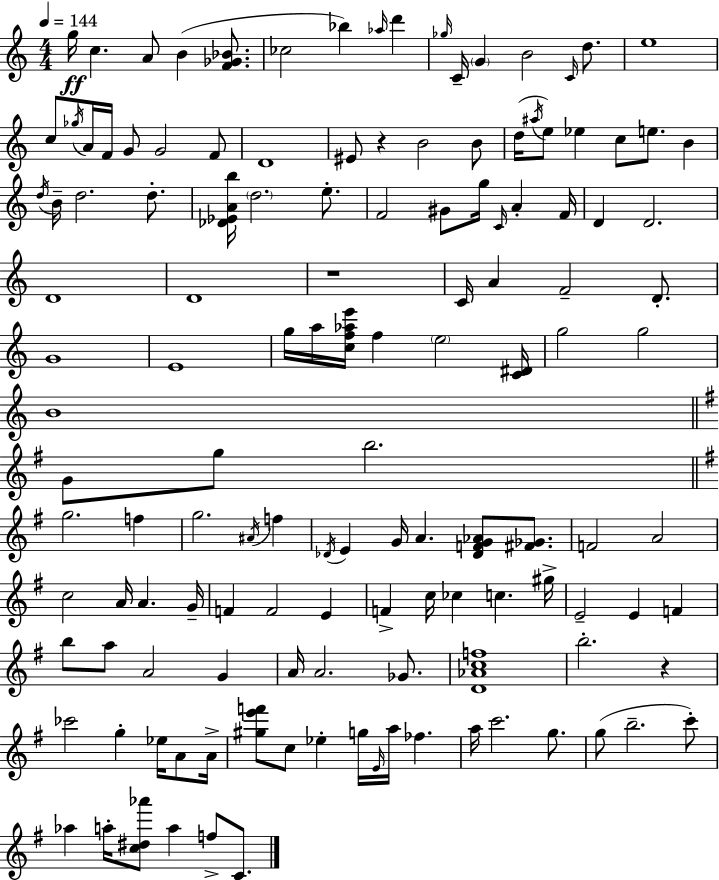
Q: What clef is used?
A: treble